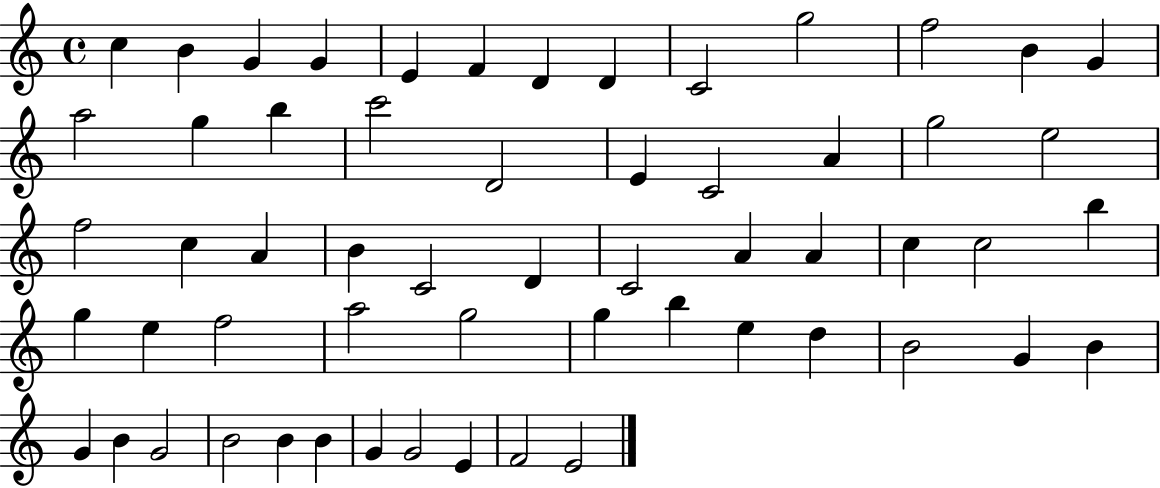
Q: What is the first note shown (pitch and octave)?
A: C5